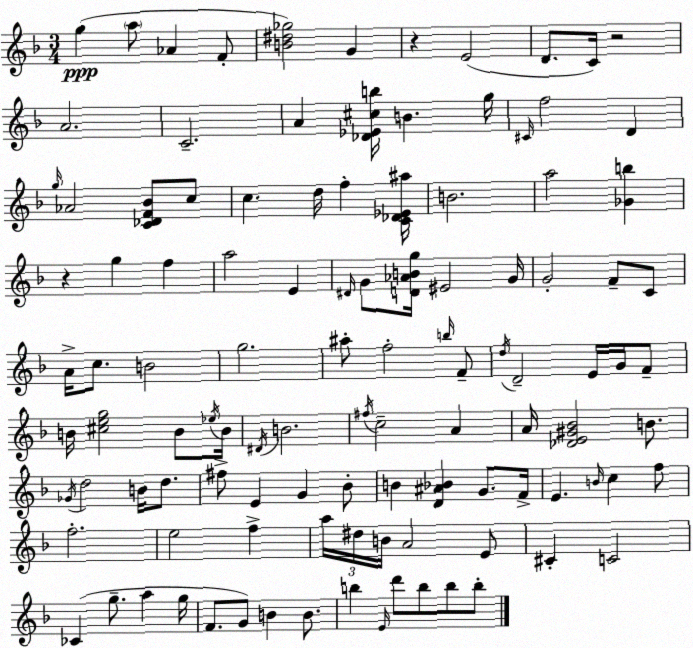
X:1
T:
M:3/4
L:1/8
K:Dm
(!ppp!g2 a _A2 .F | [=B^d_g]4) =G2 | z2 (E4 | D3/2 C/2) z4 |
A6 | !tenuto!C6 | A2 [_D_E^c=b]/2 =B3 g/2 | {^C/2} f4 D2 |
{g/2} _A4 [C_DFB] c | c3 d/2 .f2 [C_D_E^a]/2 | =B6 | a4 [_G=b]2 |
z2 g2 f2 | a4 E2 | {^D/2} G [=D_A=Bg]/2 ^E4 G/2 | .G4 !tenuto!F C |
!accent!A/2 c3/2 =B4 | g6 | .^a .f4 {=b/2} !tenuto!F | {/d/2} !tenuto!D4 E/2 G/2 !tenuto!F |
=B/2 [^ceg]4 =B {/_e/2} =B/2 | {/^D/2} =B6 | {/^f/2} !tenuto!c4 A2 | A/2 [_DE^GB]4 =B3/2 |
{/_G/2} d4 =B/2 d3/2 | !accent!^f E2 G2 .B | =B2 [D^A_B]2 G3/2 !accent!F/2 | E3 {=B/2} c2 f |
.f6 | e4 !accent!f2 | (3a/2 ^d/2 =B/2 A4 E | .^C2 =C4 |
(_C2 !tenuto!g3/2 a2 g/2 | F3/2 G) =B2 =B3/2 | =b2 {E/2} d' =b =b .=b |]